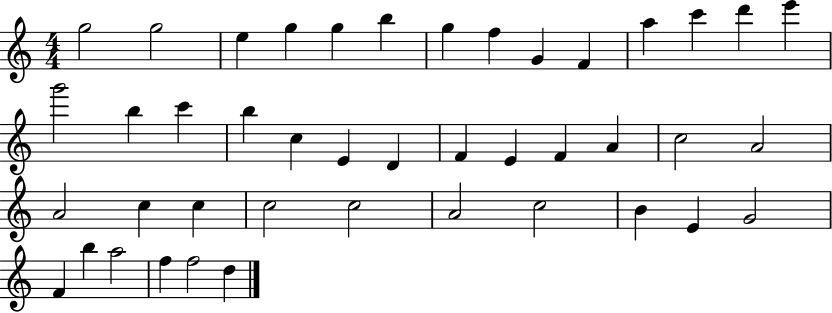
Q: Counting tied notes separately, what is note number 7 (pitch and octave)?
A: G5